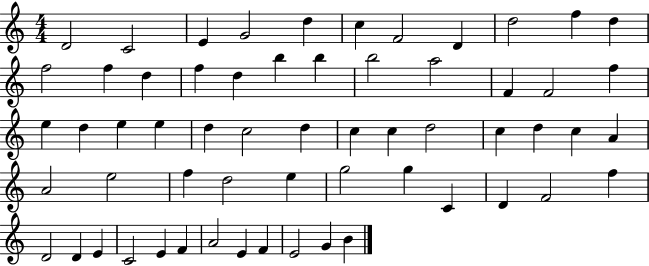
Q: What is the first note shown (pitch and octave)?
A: D4